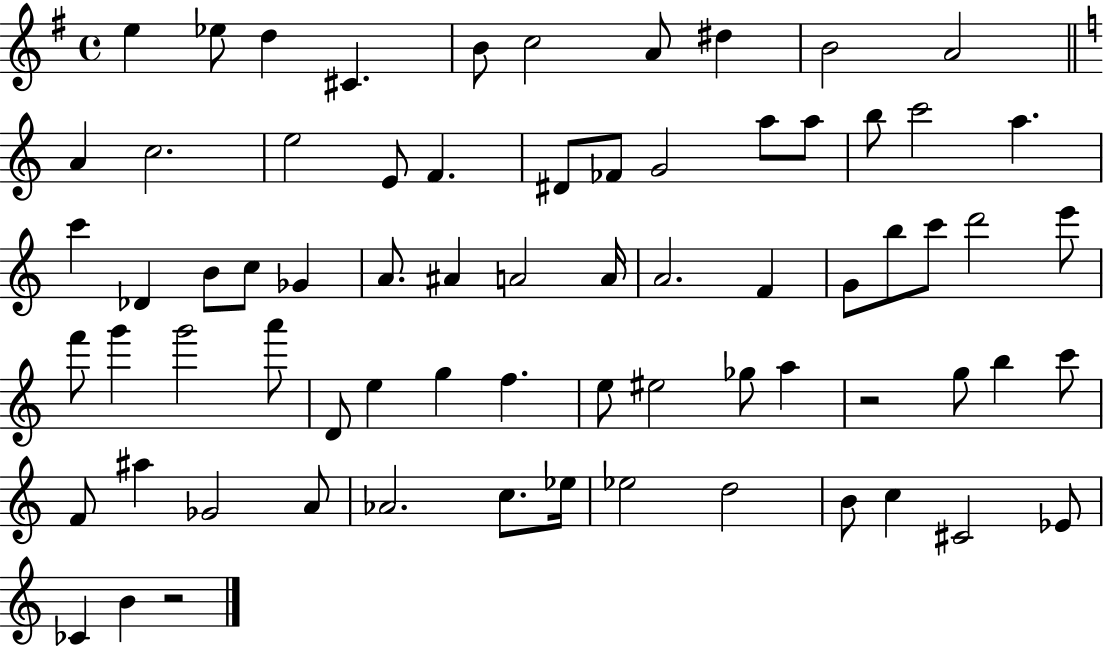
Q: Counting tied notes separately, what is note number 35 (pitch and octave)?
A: G4